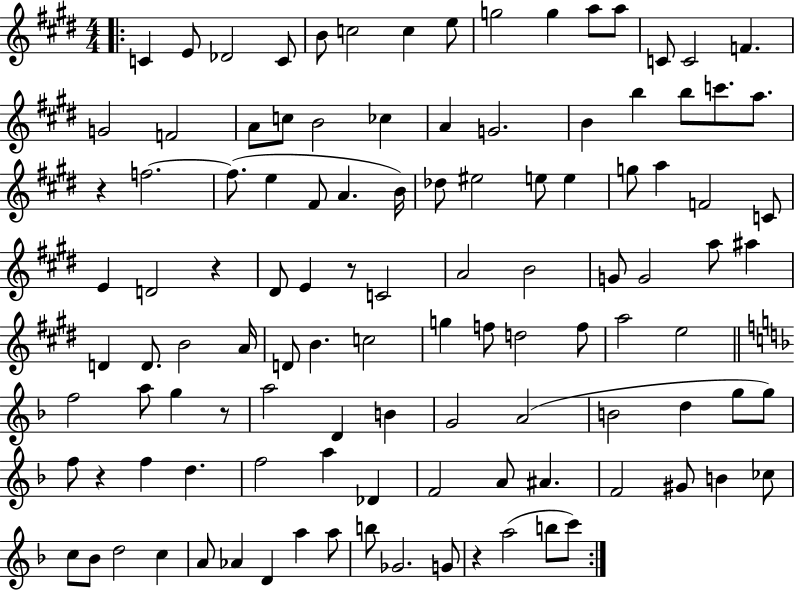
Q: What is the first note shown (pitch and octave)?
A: C4